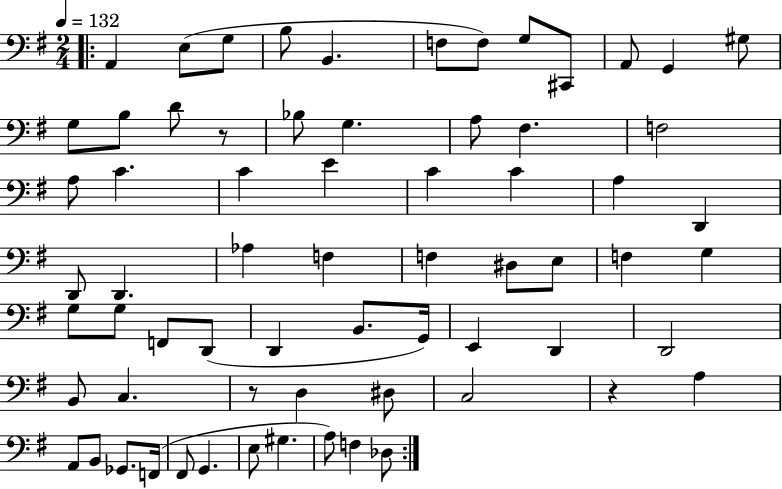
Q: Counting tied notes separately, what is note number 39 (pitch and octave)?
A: G3